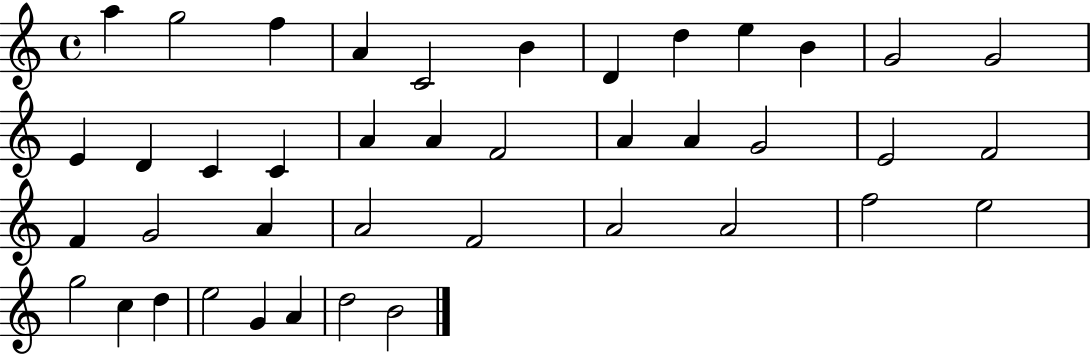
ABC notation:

X:1
T:
M:C
L:1/8
K:C
a2 g4 f2 | A2 C4 B2 | D2 d2 e2 B2 | G4 G4 |
E2 D2 C2 C2 | A2 A2 F4 | A2 A2 G4 | E4 F4 |
F2 G4 A2 | A4 F4 | A4 A4 | f4 e4 |
g4 c2 d2 | e4 G2 A2 | d4 B4 |]